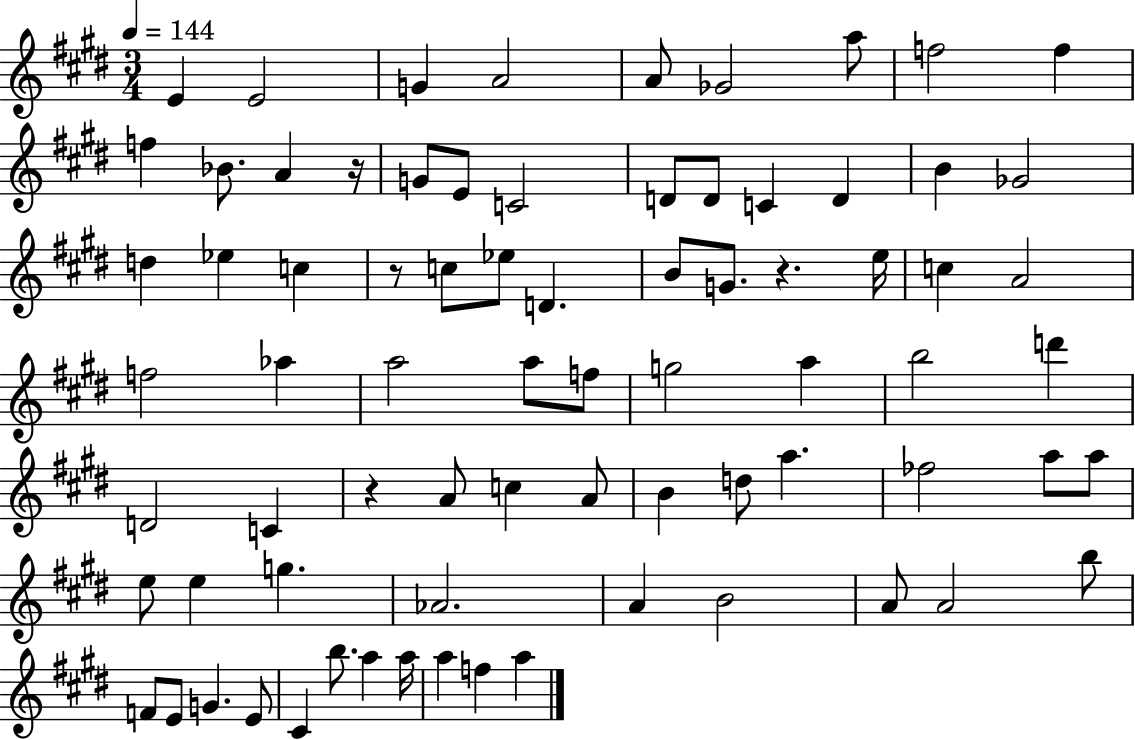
{
  \clef treble
  \numericTimeSignature
  \time 3/4
  \key e \major
  \tempo 4 = 144
  e'4 e'2 | g'4 a'2 | a'8 ges'2 a''8 | f''2 f''4 | \break f''4 bes'8. a'4 r16 | g'8 e'8 c'2 | d'8 d'8 c'4 d'4 | b'4 ges'2 | \break d''4 ees''4 c''4 | r8 c''8 ees''8 d'4. | b'8 g'8. r4. e''16 | c''4 a'2 | \break f''2 aes''4 | a''2 a''8 f''8 | g''2 a''4 | b''2 d'''4 | \break d'2 c'4 | r4 a'8 c''4 a'8 | b'4 d''8 a''4. | fes''2 a''8 a''8 | \break e''8 e''4 g''4. | aes'2. | a'4 b'2 | a'8 a'2 b''8 | \break f'8 e'8 g'4. e'8 | cis'4 b''8. a''4 a''16 | a''4 f''4 a''4 | \bar "|."
}